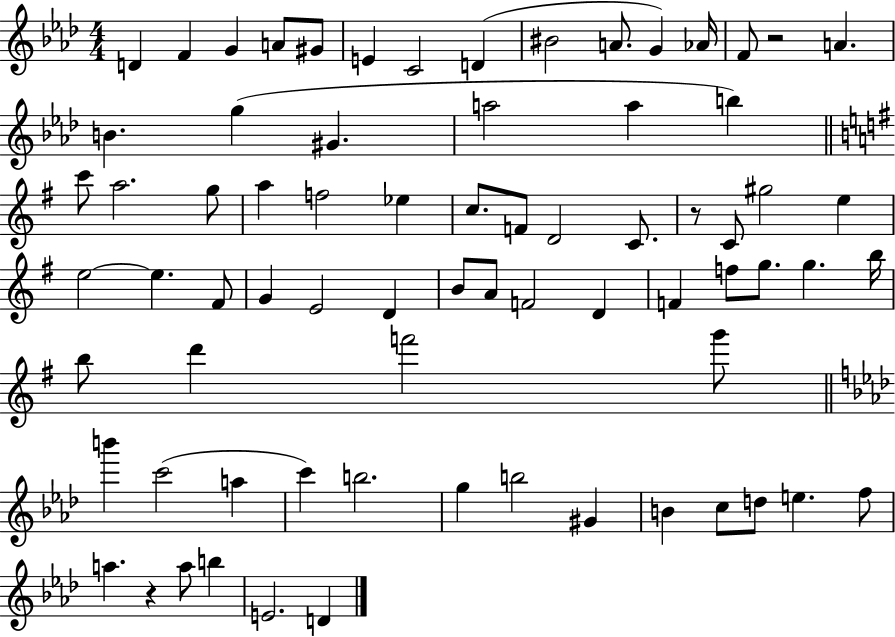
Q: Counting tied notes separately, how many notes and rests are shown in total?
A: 73